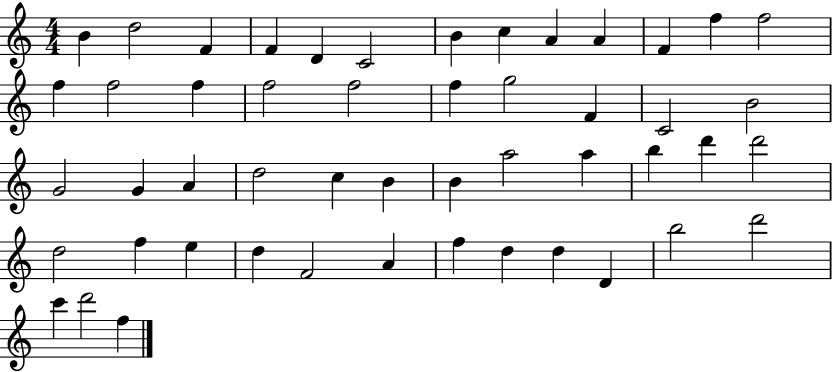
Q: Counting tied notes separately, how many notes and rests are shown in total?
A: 50